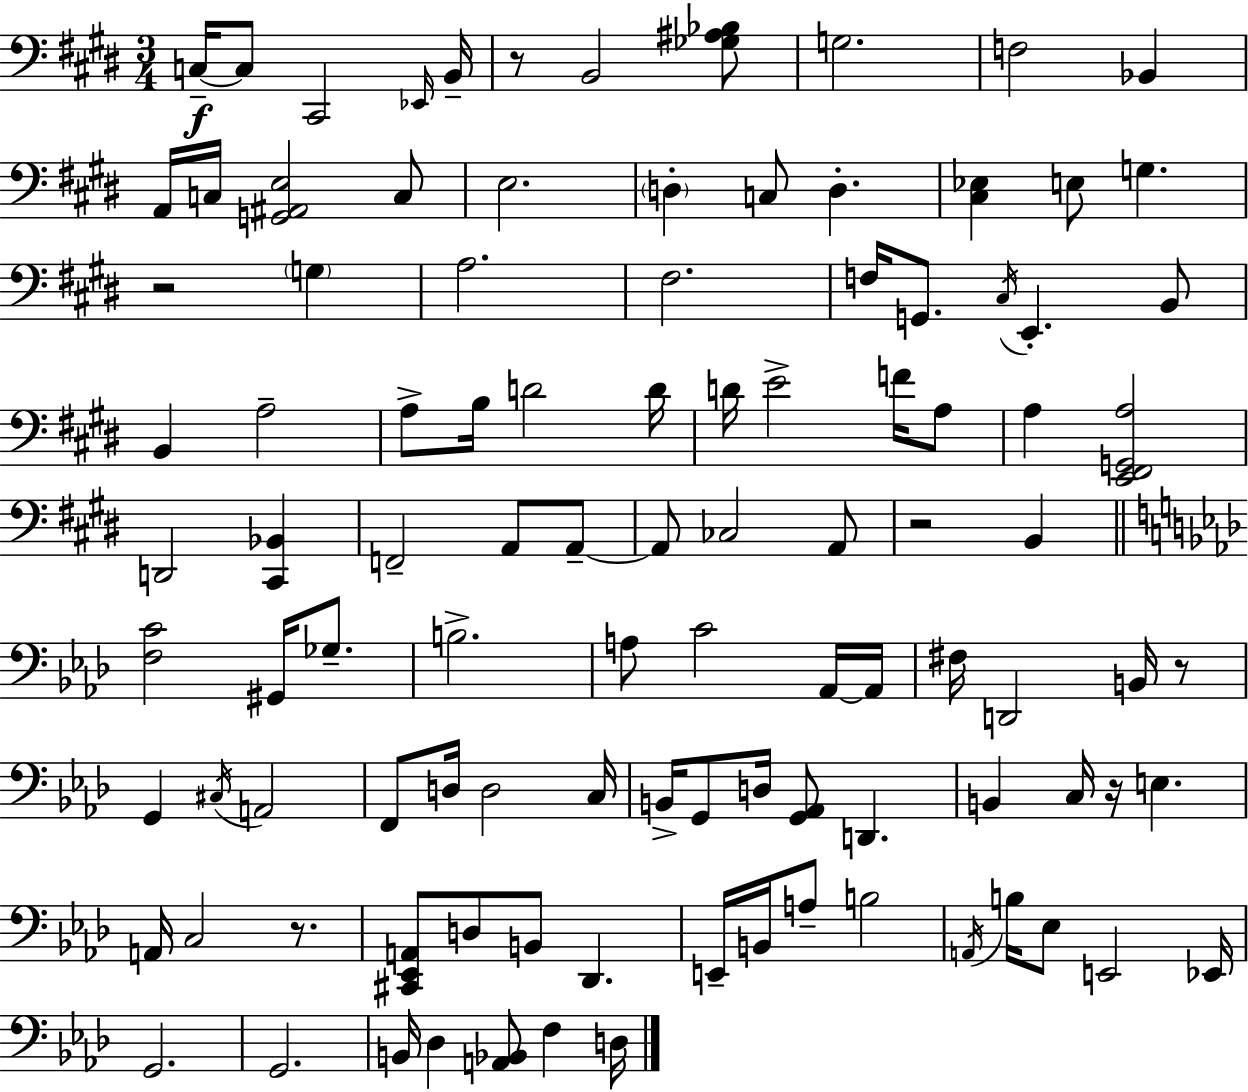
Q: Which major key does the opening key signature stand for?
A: E major